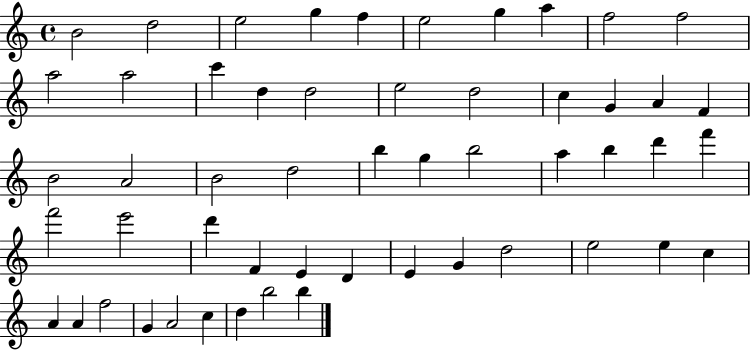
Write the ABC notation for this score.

X:1
T:
M:C
L:1/8
K:C
B4 d4 | e4 g2 f2 | e4 g2 a2 | f4 f4 |
a4 a4 | c'2 d2 d4 | e4 d4 | c2 G2 A2 F2 |
B4 A4 | B4 d4 | b2 g2 b4 | a2 b2 d'2 f'2 |
f'4 e'4 | d'2 F2 E2 D2 | E2 G2 d4 | e4 e2 c2 |
A2 A2 f4 | G2 A4 c2 | d2 b4 b2 |]